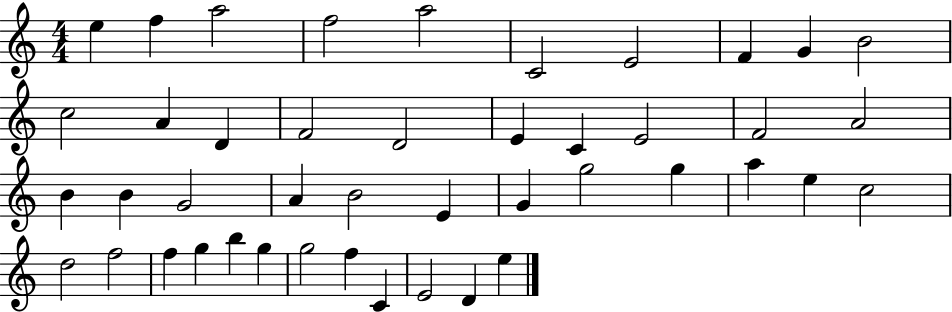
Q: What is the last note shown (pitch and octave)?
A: E5